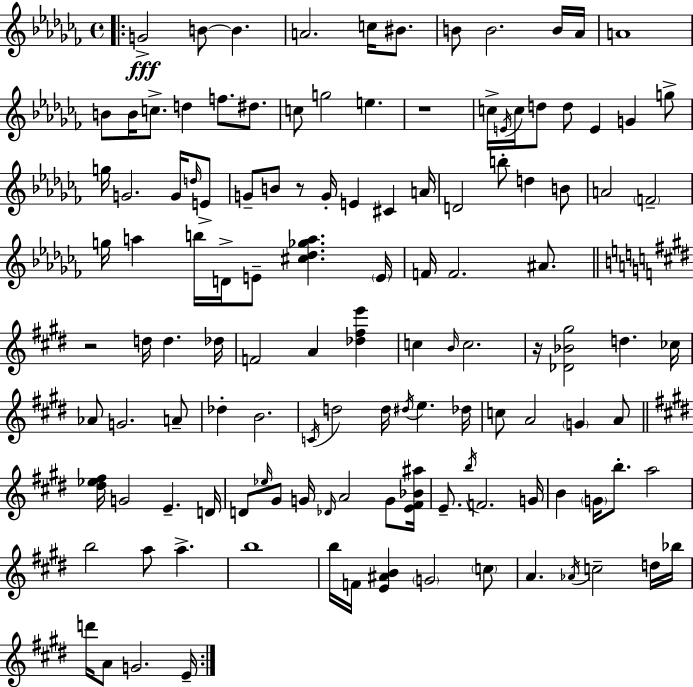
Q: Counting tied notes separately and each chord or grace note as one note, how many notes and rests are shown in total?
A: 124